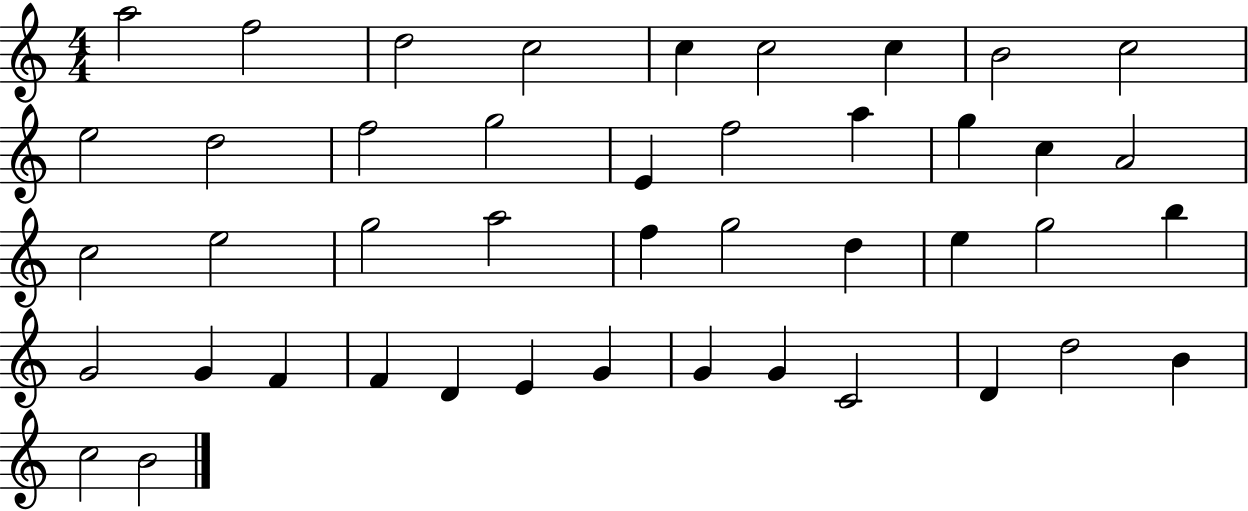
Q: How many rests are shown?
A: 0